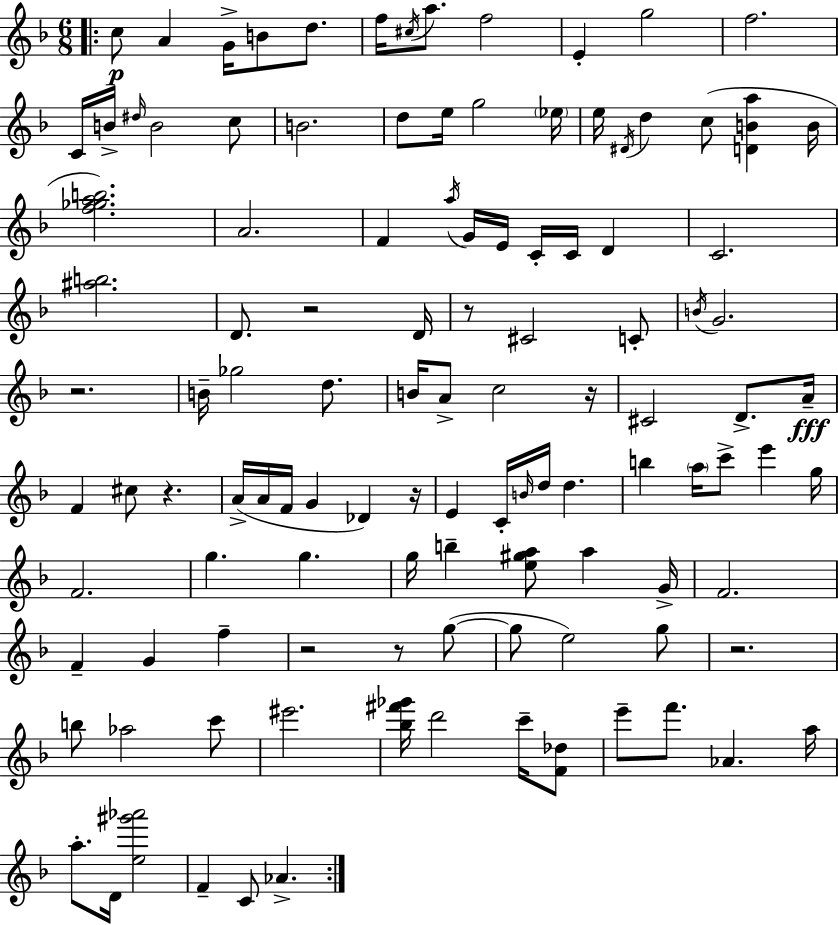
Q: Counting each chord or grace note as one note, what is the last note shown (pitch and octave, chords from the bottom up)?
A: Ab4